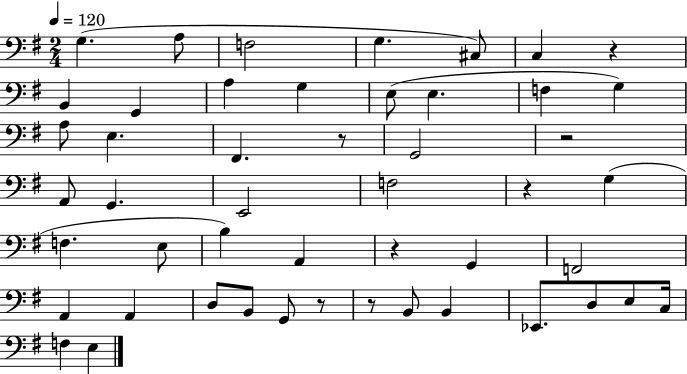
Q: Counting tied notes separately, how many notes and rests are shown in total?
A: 49